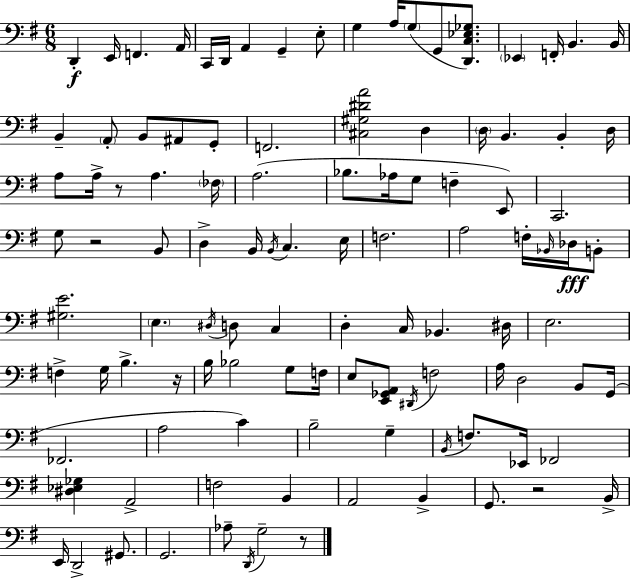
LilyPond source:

{
  \clef bass
  \numericTimeSignature
  \time 6/8
  \key g \major
  d,4-.\f e,16 f,4. a,16 | c,16 d,16 a,4 g,4-- e8-. | g4 a16 \parenthesize g8( g,8 <d, c ees ges>8.) | \parenthesize ees,4 f,16-. b,4. b,16 | \break b,4-- \parenthesize a,8-. b,8 ais,8 g,8-. | f,2. | <cis gis dis' a'>2 d4 | \parenthesize d16 b,4. b,4-. d16 | \break a8 a16-> r8 a4. \parenthesize fes16 | a2.( | bes8. aes16 g8 f4-- e,8) | c,2. | \break g8 r2 b,8 | d4-> b,16 \acciaccatura { b,16 } c4. e16 | f2. | a2 f16-. \grace { bes,16 } des16\fff b,8-. | \break <gis e'>2. | \parenthesize e4. \acciaccatura { dis16 } d8 c4 | d4-. c16 bes,4. dis16 | e2. | \break f4-> g16 b4.-> r16 | b16 bes2 g8 f16 | e8 <e, ges, a,>8 \acciaccatura { dis,16 } f2 | a16 d2 b,8 g,16( | \break fes,2. | a2 c'4) | b2-- g4-- | \acciaccatura { b,16 } f8. ees,16 fes,2 | \break <dis ees ges>4 a,2-> | f2 b,4 | a,2 b,4-> | g,8. r2 b,16-> | \break e,16 d,2-> gis,8. | g,2. | aes8-- \acciaccatura { d,16 } g2-- r8 | \bar "|."
}